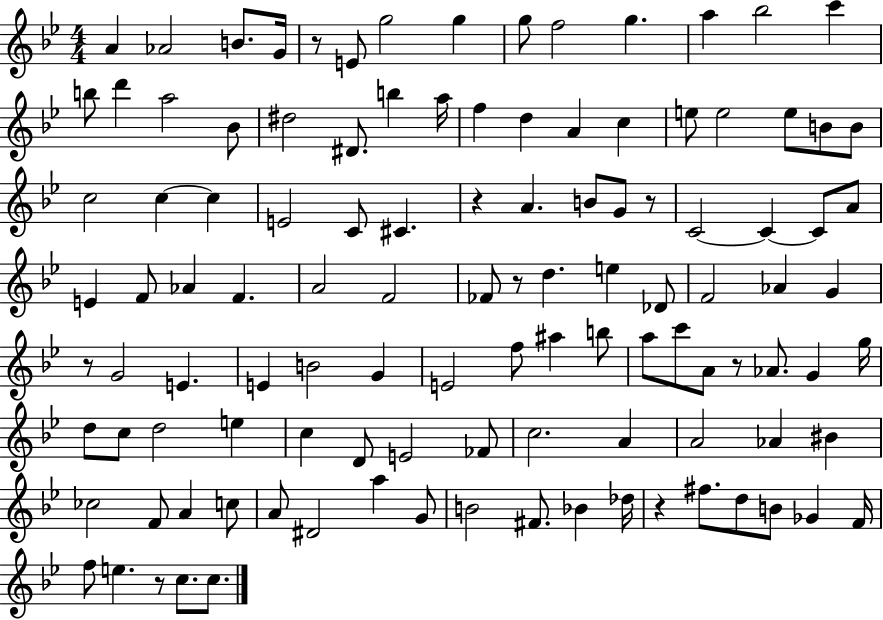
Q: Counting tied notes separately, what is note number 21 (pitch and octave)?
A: A5